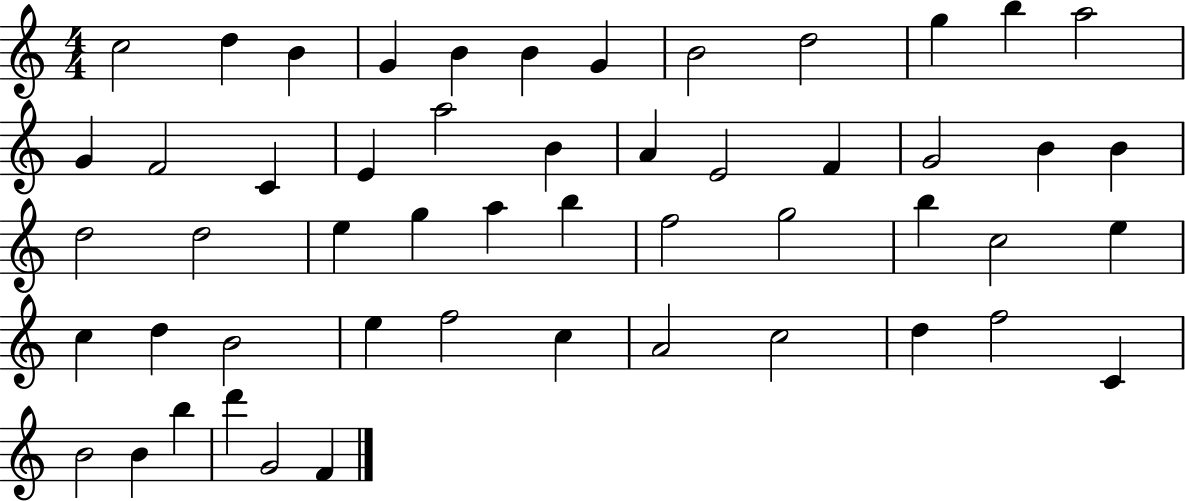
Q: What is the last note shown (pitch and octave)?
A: F4